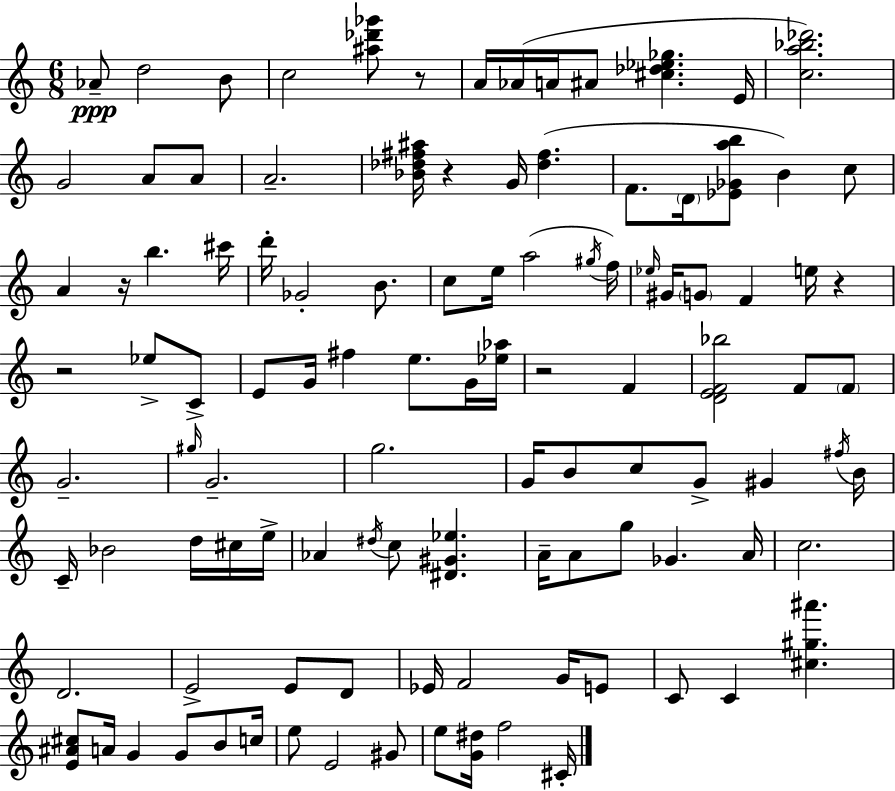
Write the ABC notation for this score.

X:1
T:
M:6/8
L:1/8
K:Am
!ppp!!tenuto!_A d4 B | c4 [^a_d'_g'] z | A/2 (_A/2 =A/2 ^A [^c_d_e_g]3 =E/2 | [ca_b_d']6) |
G4 A A | !tenuto!A6 | [_B_d^f^a]/2 z2 G/2 ([_d^f]3 | F3/2 D/2 [_E_Gab] B2) c |
A2 z/2 b3 ^c'/2 | .d'/2 ._G4 B3/2 | c e/2 (a4 {/^g/2} f/2) | {_e/2} ^G/2 =G F2 =e/2 z2 |
z4 !accent!_e !accent!C | E G/2 ^f2 e3/2 G/2 [_e_a]/2 | z4 F2 | [DEF_b]4 F F |
!tenuto!G6 | {^g/2} !tenuto!=G6 | g6 | G/2 B c !accent!G ^G2 {/^f/2} B/2 |
!tenuto!C/2 _B4 d/2 ^c/2 !accent!e/2 | _A2 {/^d/2} c [^D^G_e]3 | !tenuto!A/2 A g _G3 A/2 | c6 |
D6 | !accent!E4 E D | _E/2 F4 G/2 =E | C C2 [^c^g^a']3 |
[E^A^c] =A/2 G2 G B =c/2 | e E4 ^G | e [G^d]/2 f4 .^C/2 |]